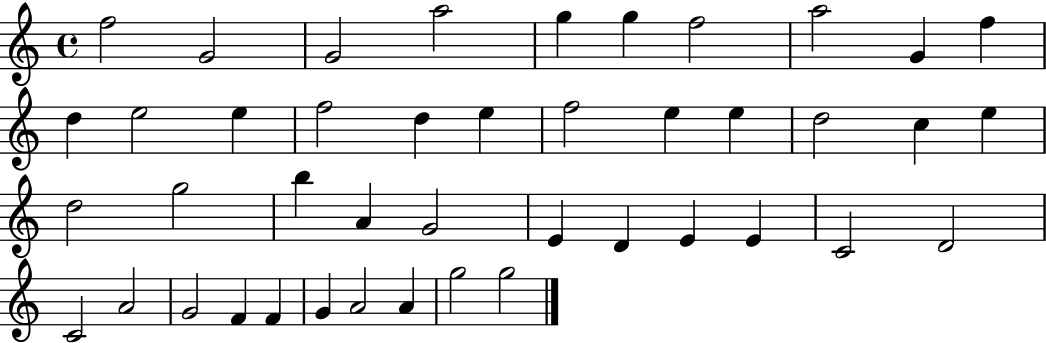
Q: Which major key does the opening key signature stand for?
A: C major